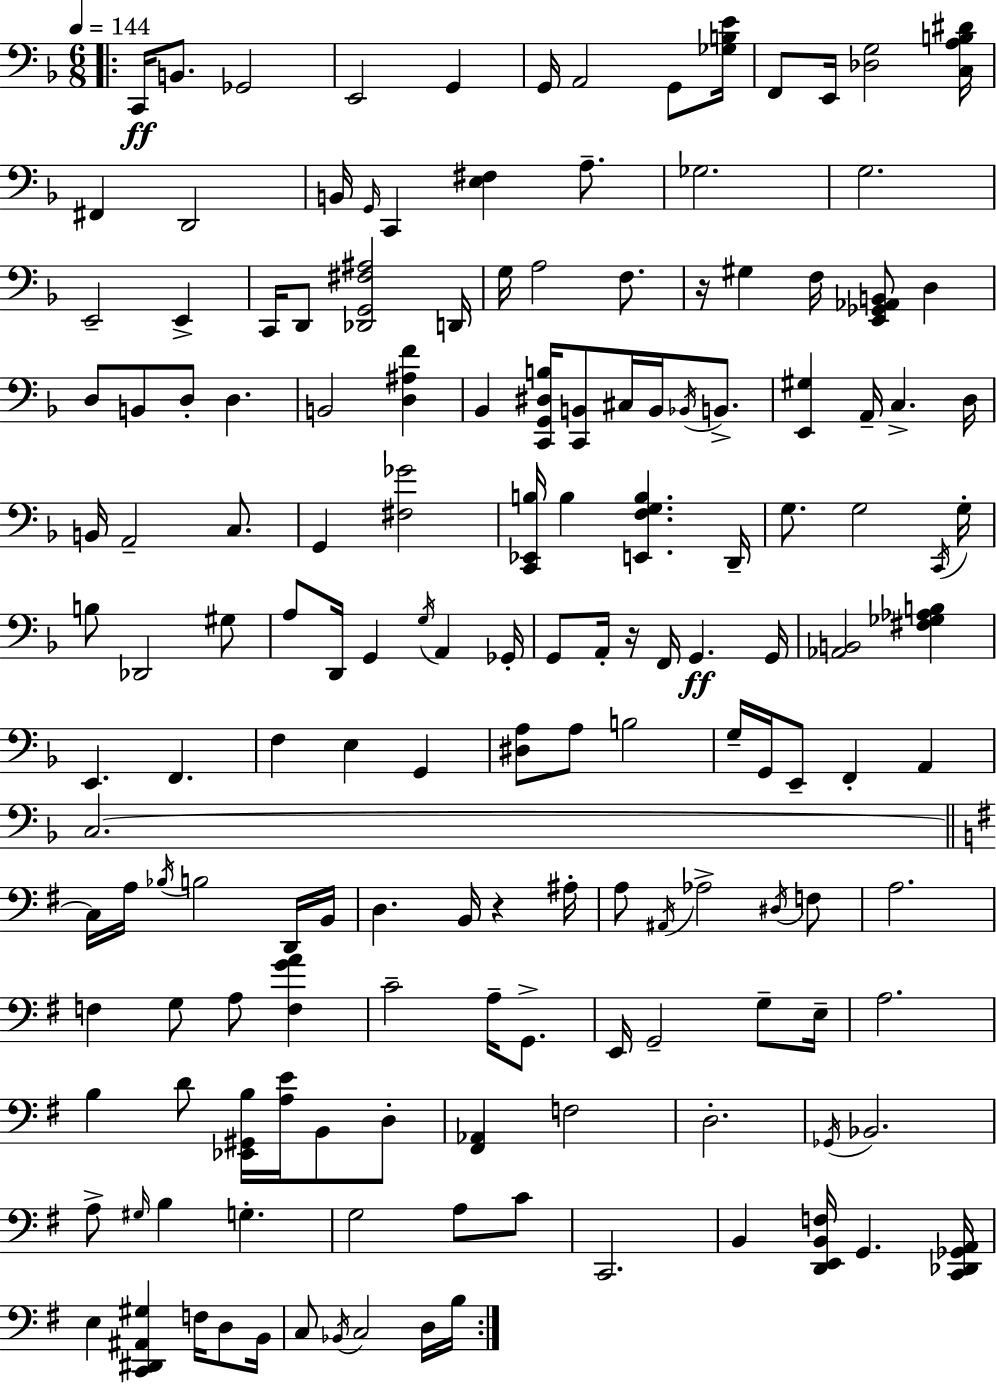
C2/s B2/e. Gb2/h E2/h G2/q G2/s A2/h G2/e [Gb3,B3,E4]/s F2/e E2/s [Db3,G3]/h [C3,A3,B3,D#4]/s F#2/q D2/h B2/s {G2/s} C2/q [E3,F#3]/q A3/e. Gb3/h. G3/h. E2/h E2/q C2/s D2/e [Db2,G2,F#3,A#3]/h D2/s G3/s A3/h F3/e. R/s G#3/q F3/s [E2,Gb2,Ab2,B2]/e D3/q D3/e B2/e D3/e D3/q. B2/h [D3,A#3,F4]/q Bb2/q [C2,G2,D#3,B3]/s [C2,B2]/e C#3/s B2/s {Bb2/s} B2/e. [E2,G#3]/q A2/s C3/q. D3/s B2/s A2/h C3/e. G2/q [F#3,Gb4]/h [C2,Eb2,B3]/s B3/q [E2,F3,G3,B3]/q. D2/s G3/e. G3/h {C2/s} G3/s B3/e Db2/h G#3/e A3/e D2/s G2/q {G3/s} A2/q Gb2/s G2/e A2/s R/s F2/s G2/q. G2/s [Ab2,B2]/h [F#3,Gb3,Ab3,B3]/q E2/q. F2/q. F3/q E3/q G2/q [D#3,A3]/e A3/e B3/h G3/s G2/s E2/e F2/q A2/q C3/h. C3/s A3/s {Bb3/s} B3/h D2/s B2/s D3/q. B2/s R/q A#3/s A3/e {A#2/s} Ab3/h {D#3/s} F3/e A3/h. F3/q G3/e A3/e [F3,G4,A4]/q C4/h A3/s G2/e. E2/s G2/h G3/e E3/s A3/h. B3/q D4/e [Eb2,G#2,B3]/s [A3,E4]/s B2/e D3/e [F#2,Ab2]/q F3/h D3/h. {Gb2/s} Bb2/h. A3/e {G#3/s} B3/q G3/q. G3/h A3/e C4/e C2/h. B2/q [D2,E2,B2,F3]/s G2/q. [C2,Db2,Gb2,A2]/s E3/q [C2,D#2,A#2,G#3]/q F3/s D3/e B2/s C3/e {Bb2/s} C3/h D3/s B3/s